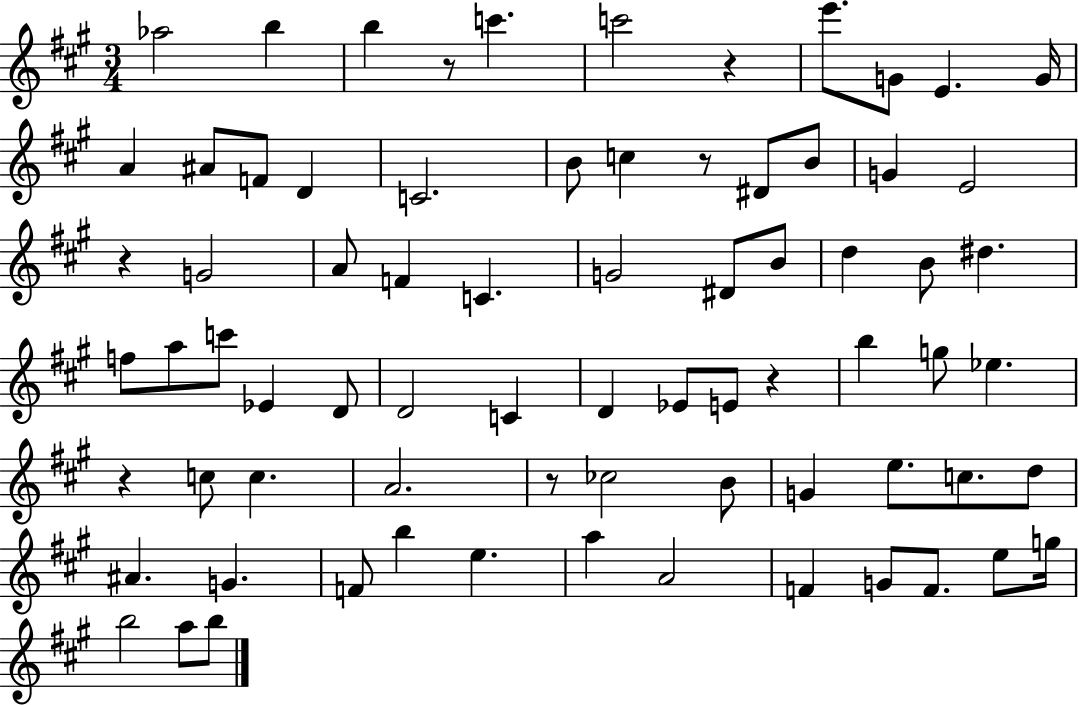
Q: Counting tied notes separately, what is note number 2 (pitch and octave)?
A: B5